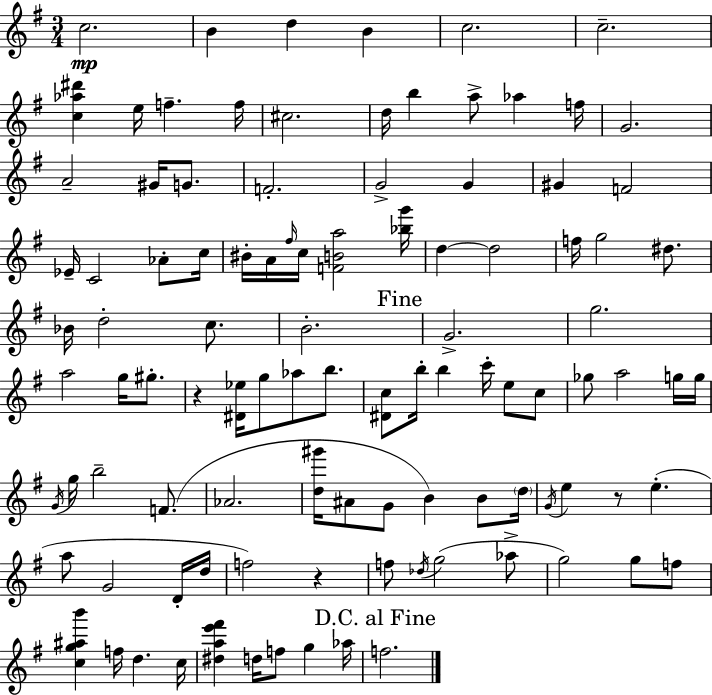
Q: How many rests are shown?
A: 3